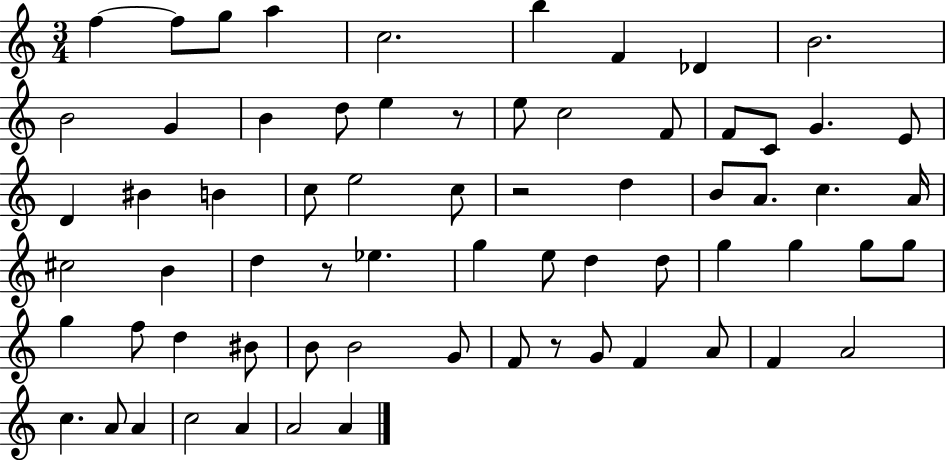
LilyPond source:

{
  \clef treble
  \numericTimeSignature
  \time 3/4
  \key c \major
  f''4~ f''8 g''8 a''4 | c''2. | b''4 f'4 des'4 | b'2. | \break b'2 g'4 | b'4 d''8 e''4 r8 | e''8 c''2 f'8 | f'8 c'8 g'4. e'8 | \break d'4 bis'4 b'4 | c''8 e''2 c''8 | r2 d''4 | b'8 a'8. c''4. a'16 | \break cis''2 b'4 | d''4 r8 ees''4. | g''4 e''8 d''4 d''8 | g''4 g''4 g''8 g''8 | \break g''4 f''8 d''4 bis'8 | b'8 b'2 g'8 | f'8 r8 g'8 f'4 a'8 | f'4 a'2 | \break c''4. a'8 a'4 | c''2 a'4 | a'2 a'4 | \bar "|."
}